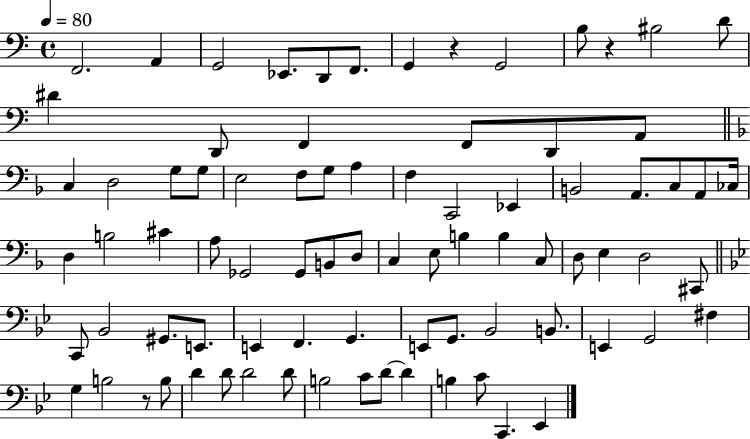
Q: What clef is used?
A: bass